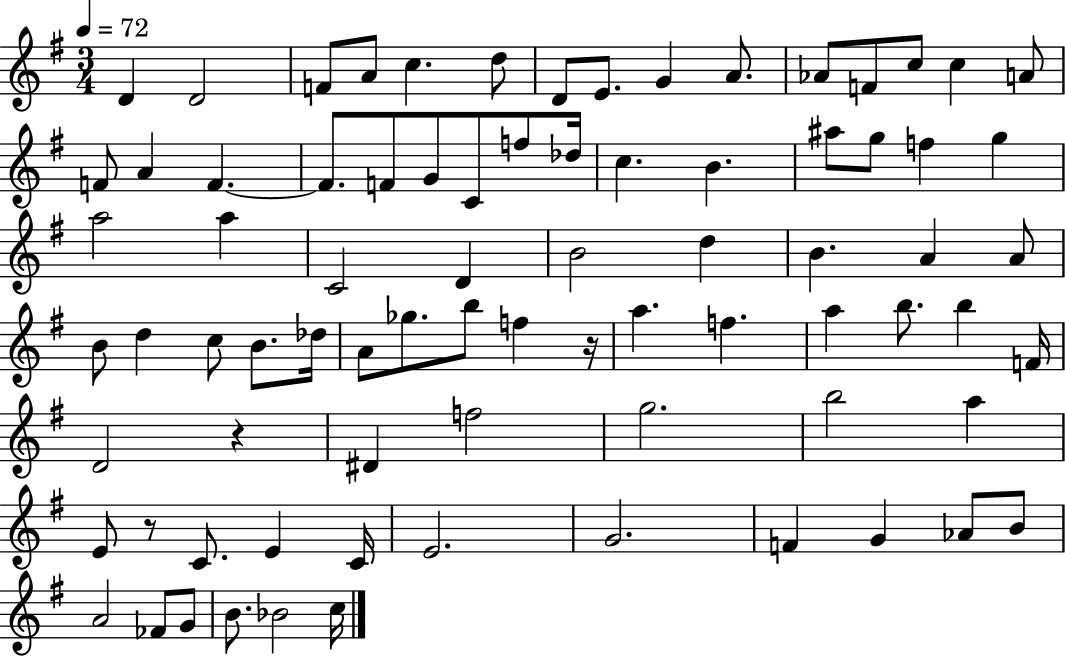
X:1
T:
M:3/4
L:1/8
Q:1/4=72
K:G
D2 D4 | =F A c3 d | D E3/2 G2 A3/2 | _A =F c c2 =A |
=F A2 =F3- | =F3/2 =F G C =f _d/2 | c3 B3 | ^a g =f2 g2 |
a4 a2 | C4 D2 | B4 d2 | B3 A2 A |
B d2 c B3/2 _d/2 | A _g3/2 b =f2 z/2 | a3 =f3 | a2 b3/2 b2 =F/2 |
D4 z2 | ^D2 =f4 | g6 | b4 a2 |
E z C3/2 E2 C/2 | E6 | G6 | =F2 G2 _A B |
A4 _F G | B3/2 _B4 c/2 |]